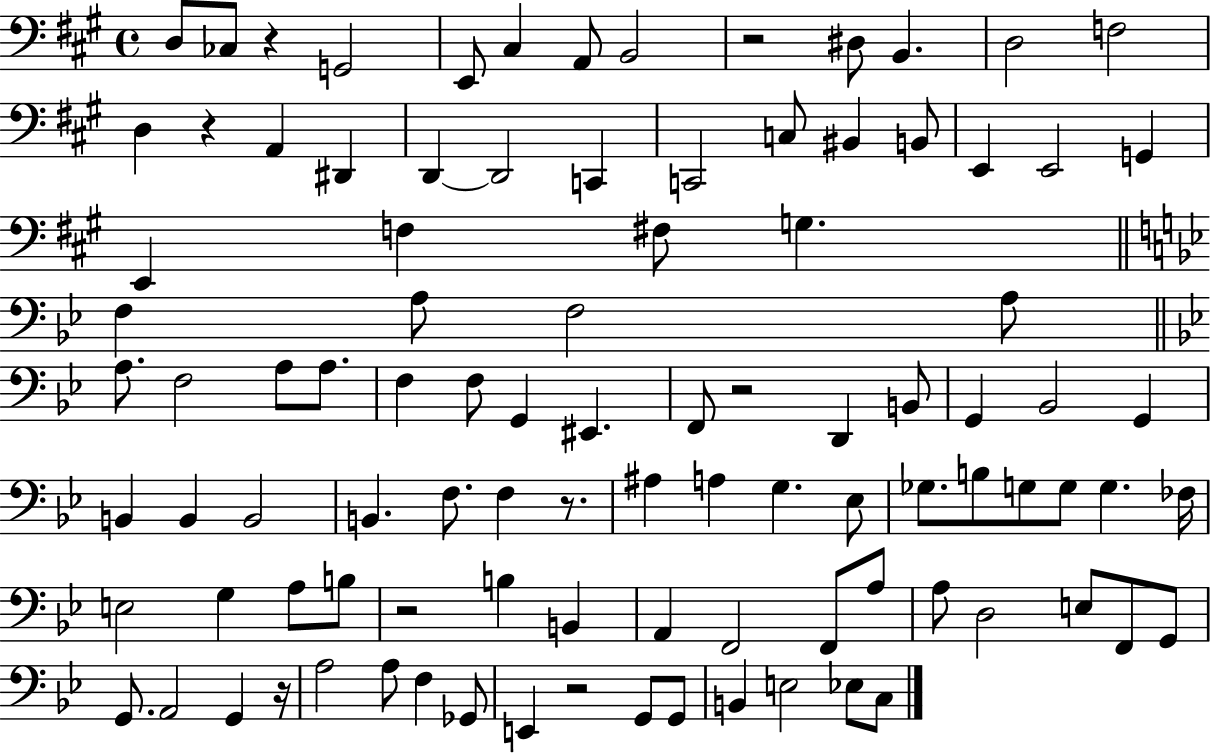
D3/e Cb3/e R/q G2/h E2/e C#3/q A2/e B2/h R/h D#3/e B2/q. D3/h F3/h D3/q R/q A2/q D#2/q D2/q D2/h C2/q C2/h C3/e B#2/q B2/e E2/q E2/h G2/q E2/q F3/q F#3/e G3/q. F3/q A3/e F3/h A3/e A3/e. F3/h A3/e A3/e. F3/q F3/e G2/q E#2/q. F2/e R/h D2/q B2/e G2/q Bb2/h G2/q B2/q B2/q B2/h B2/q. F3/e. F3/q R/e. A#3/q A3/q G3/q. Eb3/e Gb3/e. B3/e G3/e G3/e G3/q. Fb3/s E3/h G3/q A3/e B3/e R/h B3/q B2/q A2/q F2/h F2/e A3/e A3/e D3/h E3/e F2/e G2/e G2/e. A2/h G2/q R/s A3/h A3/e F3/q Gb2/e E2/q R/h G2/e G2/e B2/q E3/h Eb3/e C3/e